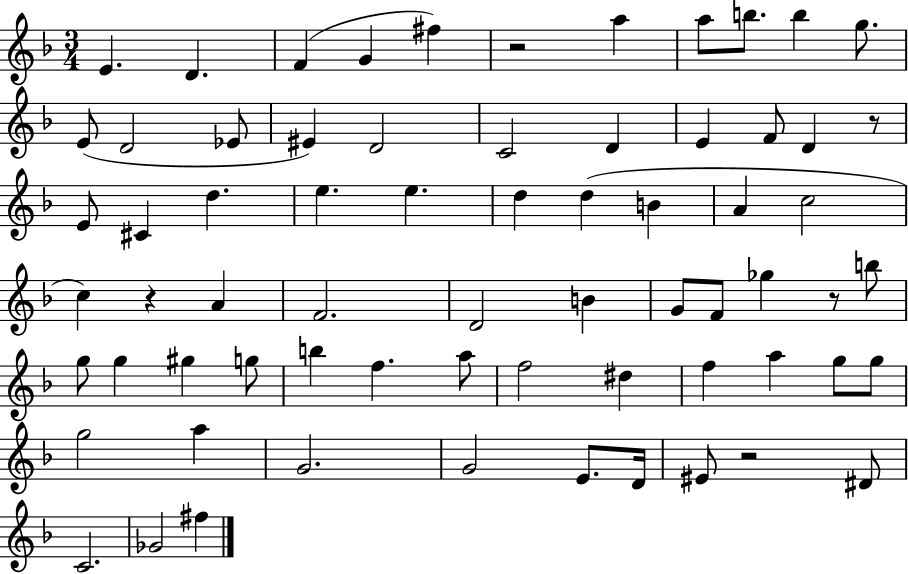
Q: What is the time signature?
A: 3/4